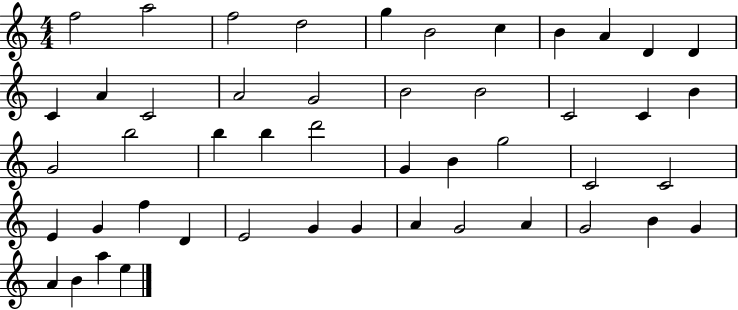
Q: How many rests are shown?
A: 0